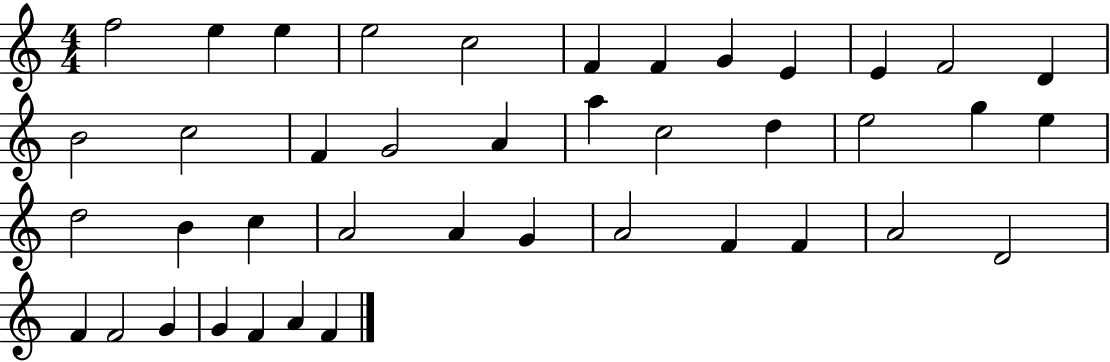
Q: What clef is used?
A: treble